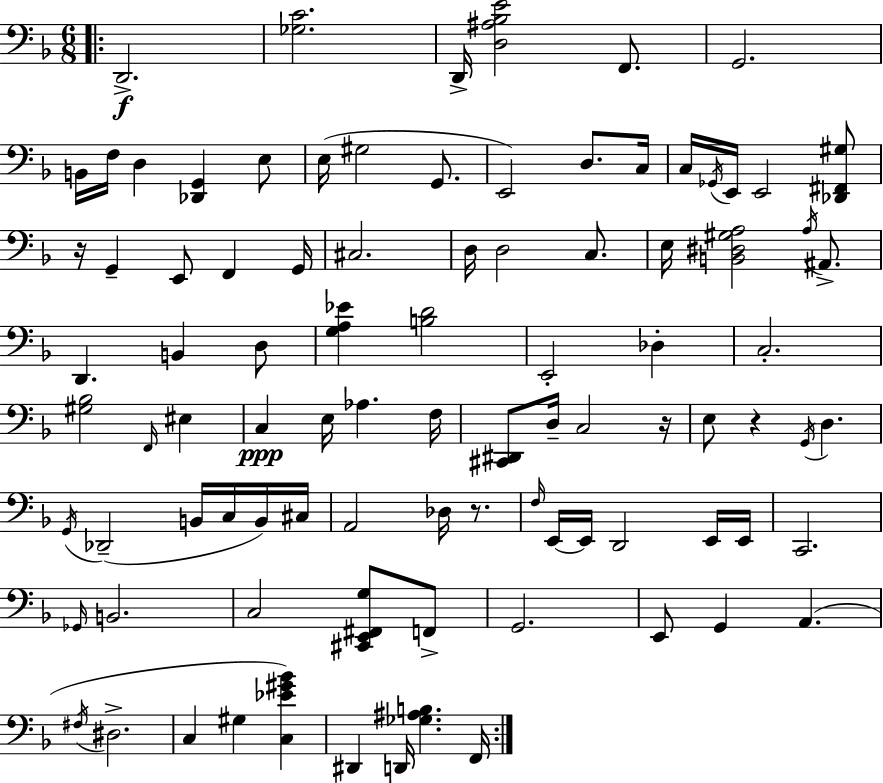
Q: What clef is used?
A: bass